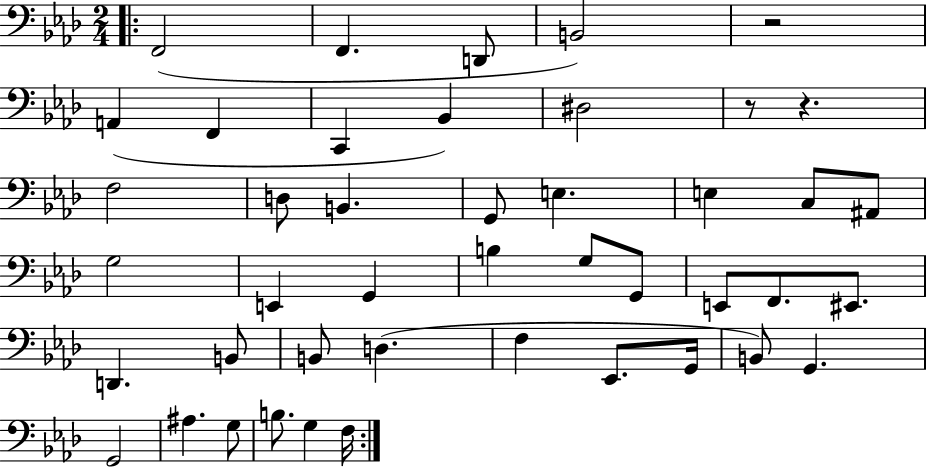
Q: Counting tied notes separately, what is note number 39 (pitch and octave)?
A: B3